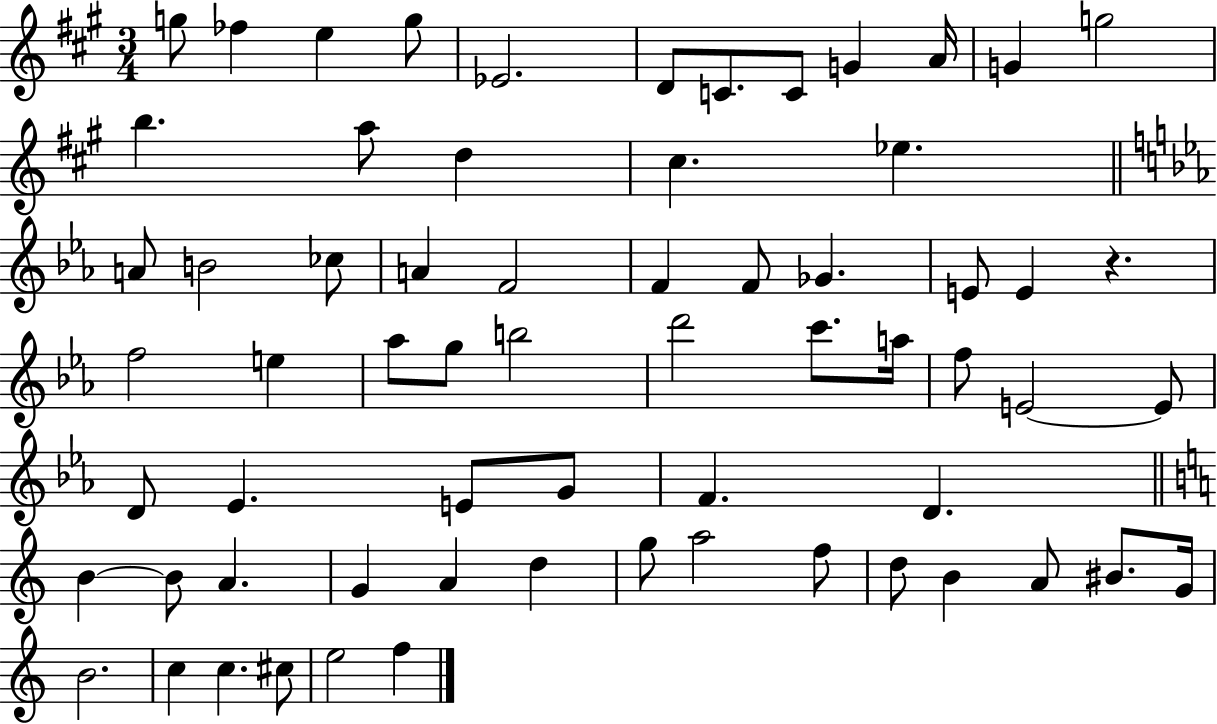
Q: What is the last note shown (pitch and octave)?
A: F5